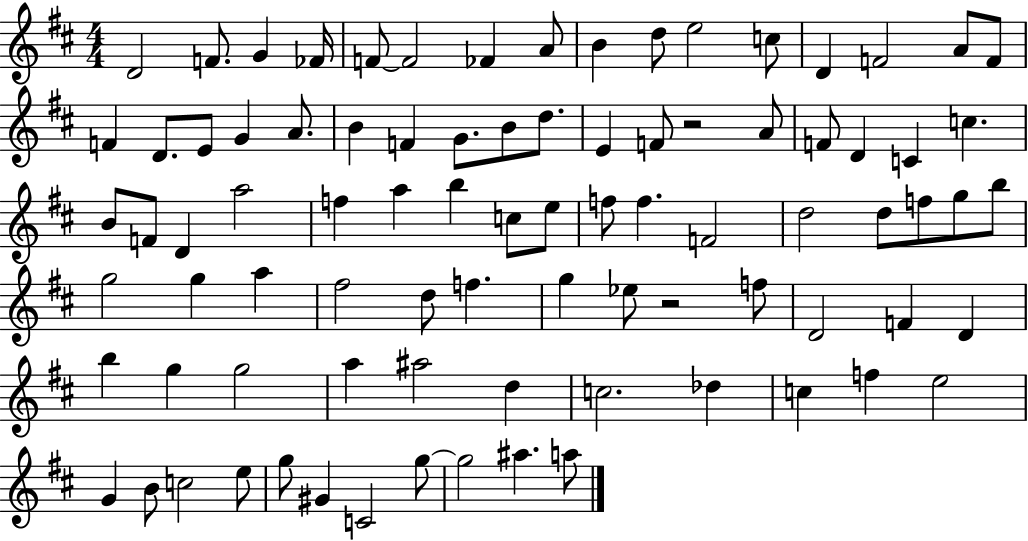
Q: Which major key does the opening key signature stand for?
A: D major